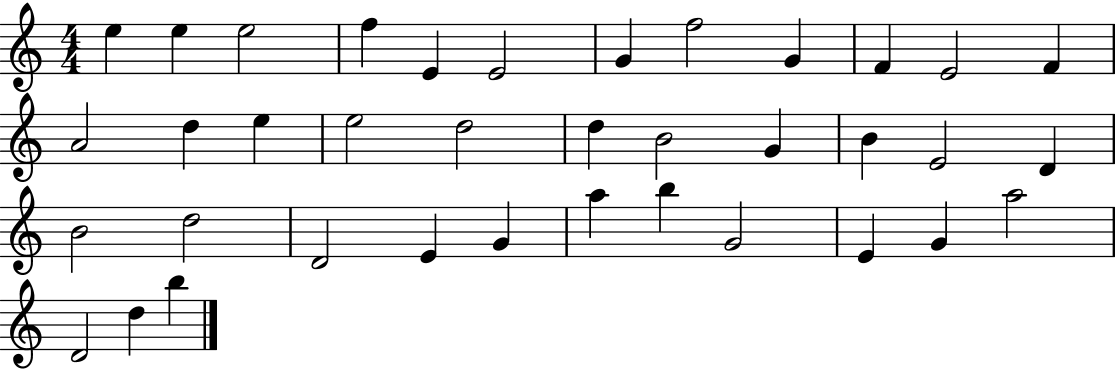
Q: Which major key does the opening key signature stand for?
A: C major